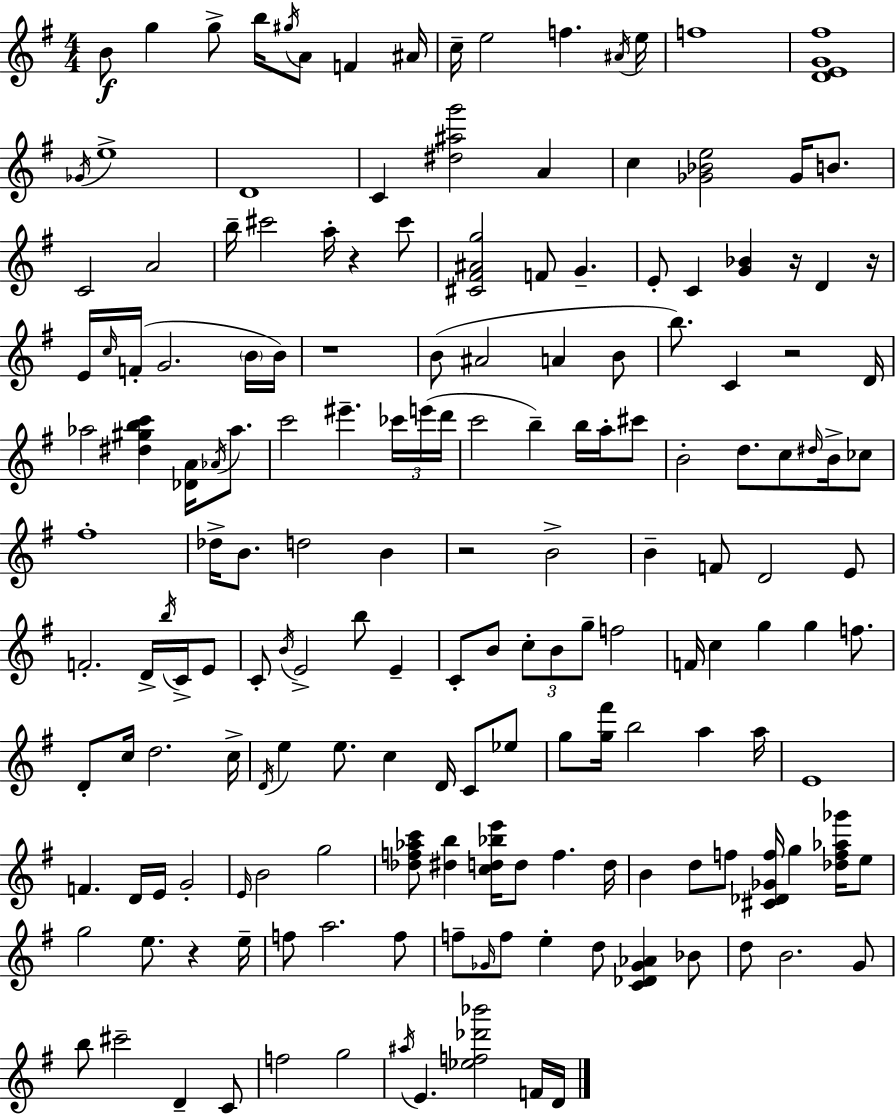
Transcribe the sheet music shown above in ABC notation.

X:1
T:
M:4/4
L:1/8
K:Em
!f!B g2 !accent!g b/2 {/^g/2} A =F2 ^A/2 | !tenuto!c/2 e4 =f3 {/^A/2} e/2 | =f8 | [DEGf]8 |
{/_G/2} !accent!e8 | D8 | C2 [^d^ag']4 =A2 | c2 [_G_Be]4 _G/2 =B3/2 |
C4 A4 | !tenuto!b/2 ^c'4 .a/2 z2 ^c' | [^CF^Ag]4 =F !tenuto!G3 | .E C2 [G_B]2 z/2 D2 z/2 |
E/2 {c/2} (.=F/2 G6 B/2 B/2) | z8 | (B ^A4 =A2 B | b3/2) C2 z4 D/2 |
_a4 [^d^gbc']2 [_D=A]/2 {/_A/2} _a3/2 | c'4 !tenuto!^e'3 (3_c'/2 (=e'/2 d'/2 | c'4 !tenuto!b2) b/2 .a/2 ^c' | .B4 d3/2 c {^d/2} !accent!B/2 _c |
.f8 | !accent!_d/2 B3/2 =d4 B2 | z4 !accent!B4 | !tenuto!B2 =F D4 E |
.=F6 !accent!D/2 {/b/2} !accent!C/2 E | .C {/B/2} !accent!E4 b !tenuto!E2 | .C B (3.c B !tenuto!g =f4 | =F/2 c2 g2 g2 =f3/2 |
.D c/2 d6 !accent!c/2 | {/D/2} e2 e3/2 c2 D/2 C _e | g [gf']/2 b4 a2 a/2 | E8 |
=F3 D/2 E/2 .G4 | {E/2} B4 g4 | [_d=f_ac'] [^db]2 [c=d_be']/2 =d =f3 =d/2 | B2 d =f [^C_D_G=f]/2 =g2 [_d=f_a_g']/2 e |
g4 e3/2 z2 !tenuto!e/2 | =f a6 =f | !tenuto!=f {_G/2} =f .e2 d [C_D_G_A]2 _B | d B6 G |
b !tenuto!^c'4 !tenuto!D2 =C | =f4 g4 | {/^a/2} E3 [_e=f_d'_b']4 =F/2 =D/2 |]